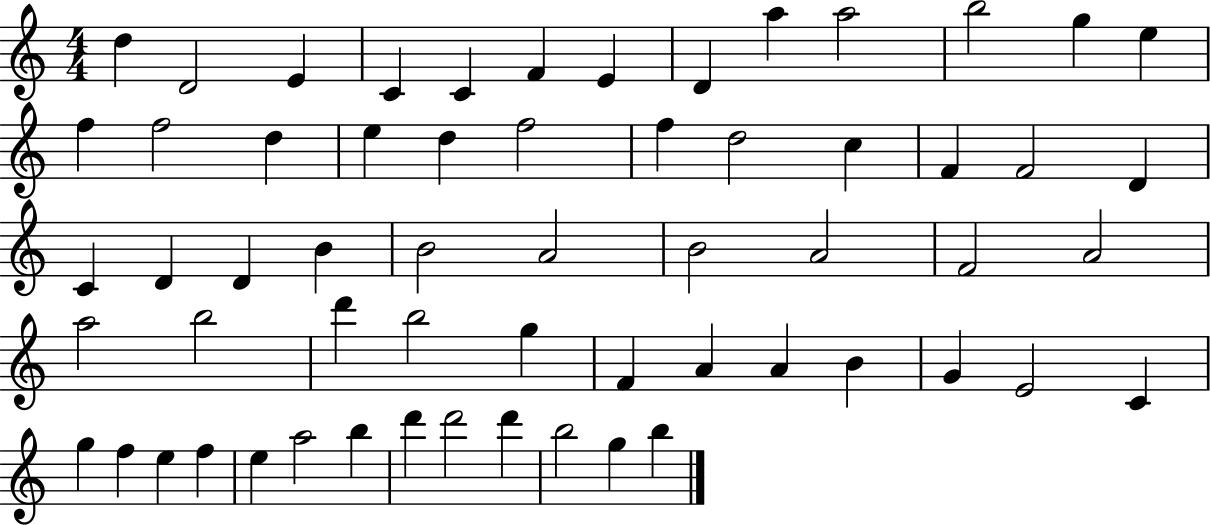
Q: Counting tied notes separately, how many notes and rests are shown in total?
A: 60